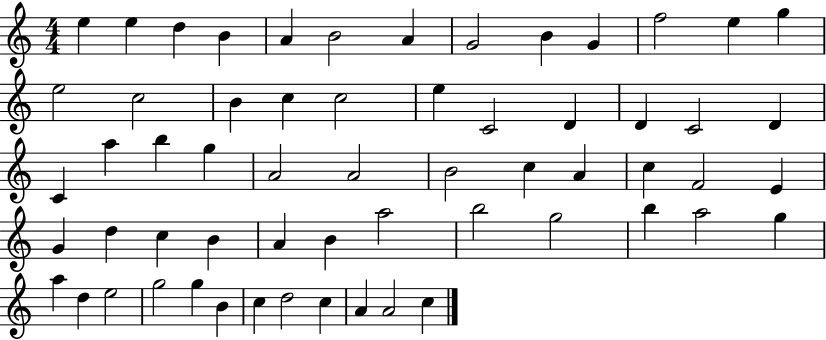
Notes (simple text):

E5/q E5/q D5/q B4/q A4/q B4/h A4/q G4/h B4/q G4/q F5/h E5/q G5/q E5/h C5/h B4/q C5/q C5/h E5/q C4/h D4/q D4/q C4/h D4/q C4/q A5/q B5/q G5/q A4/h A4/h B4/h C5/q A4/q C5/q F4/h E4/q G4/q D5/q C5/q B4/q A4/q B4/q A5/h B5/h G5/h B5/q A5/h G5/q A5/q D5/q E5/h G5/h G5/q B4/q C5/q D5/h C5/q A4/q A4/h C5/q